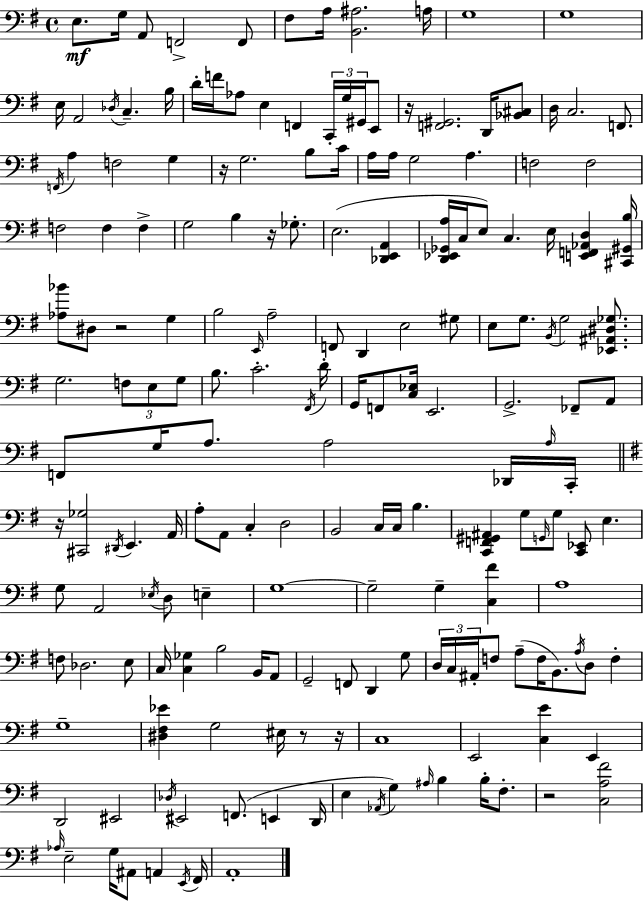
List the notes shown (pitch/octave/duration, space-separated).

E3/e. G3/s A2/e F2/h F2/e F#3/e A3/s [B2,A#3]/h. A3/s G3/w G3/w E3/s A2/h {Db3/s} C3/q. B3/s D4/s F4/s Ab3/e E3/q F2/q 3(C2/s G3/s G#2/s) E2/e R/s [F2,G#2]/h. D2/s [Bb2,C#3]/e D3/s C3/h. F2/e. {F2/s} A3/q F3/h G3/q R/s G3/h. B3/e C4/s A3/s A3/s G3/h A3/q. F3/h F3/h F3/h F3/q F3/q G3/h B3/q R/s Gb3/e. E3/h. [Db2,E2,A2]/q [D2,Eb2,Gb2,A3]/s C3/s E3/e C3/q. E3/s [E2,F2,Ab2,D3]/q [C#2,G#2,B3]/s [Ab3,Bb4]/e D#3/e R/h G3/q B3/h {E2/s} A3/h F2/e D2/q E3/h G#3/e E3/e G3/e. {B2/s} G3/h [Eb2,A#2,D#3,Gb3]/e. G3/h. 3(F3/e E3/e G3/e) B3/e. C4/h. {F#2/s} D4/s G2/s F2/e [C3,Eb3]/s E2/h. G2/h. Fb2/e A2/e F2/e G3/s A3/e. A3/h Db2/s {A3/s} C2/s R/s [C#2,Gb3]/h {D#2/s} E2/q. A2/s A3/e A2/e C3/q D3/h B2/h C3/s C3/s B3/q. [C2,F2,G#2,A#2]/q G3/e {G2/s} G3/e [C2,Eb2]/e E3/q. G3/e A2/h {Eb3/s} D3/e E3/q G3/w G3/h G3/q [C3,F#4]/q A3/w F3/e Db3/h. E3/e C3/s [C3,Gb3]/q B3/h B2/s A2/e G2/h F2/e D2/q G3/e 3(D3/s C3/s A#2/s) F3/e A3/e F3/s B2/e. {A3/s} D3/e F3/q G3/w [D#3,F#3,Eb4]/q G3/h E#3/s R/e R/s C3/w E2/h [C3,E4]/q E2/q D2/h E#2/h {Db3/s} E#2/h F2/e. E2/q D2/s E3/q {Ab2/s} G3/q {A#3/s} B3/q B3/s F#3/e. R/h [C3,A3,F#4]/h {Ab3/s} E3/h G3/s A#2/e A2/q {E2/s} F#2/s A2/w